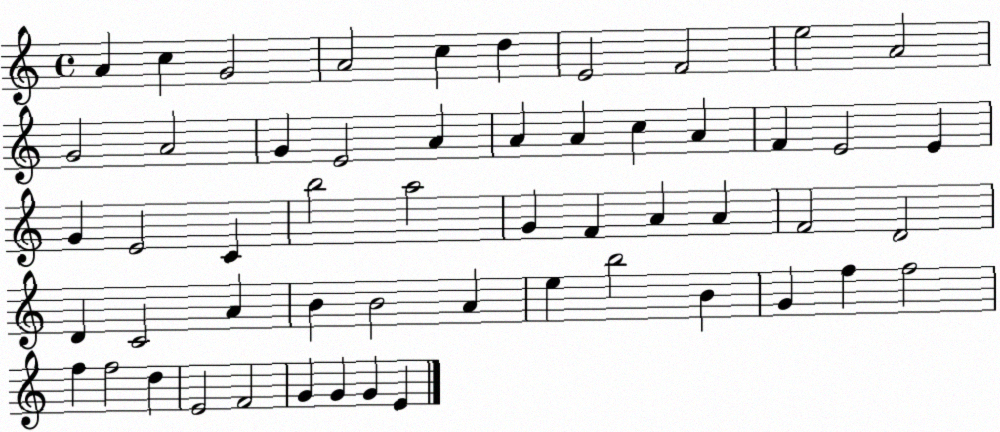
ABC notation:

X:1
T:
M:C
L:1/8
K:C
A2 c2 G4 | A4 c2 d2 | E4 F4 | e4 A4 |
G4 A4 | G2 E4 A2 | A2 A2 c2 A2 | F2 E4 E2 |
G2 E4 C2 | b4 a4 | G2 F2 A2 A2 | F4 D4 |
D2 C4 A2 | B2 B4 A2 | e2 b4 B2 | G2 f2 f4 |
f2 f4 d2 | E4 F4 | G2 G2 G2 E2 |]